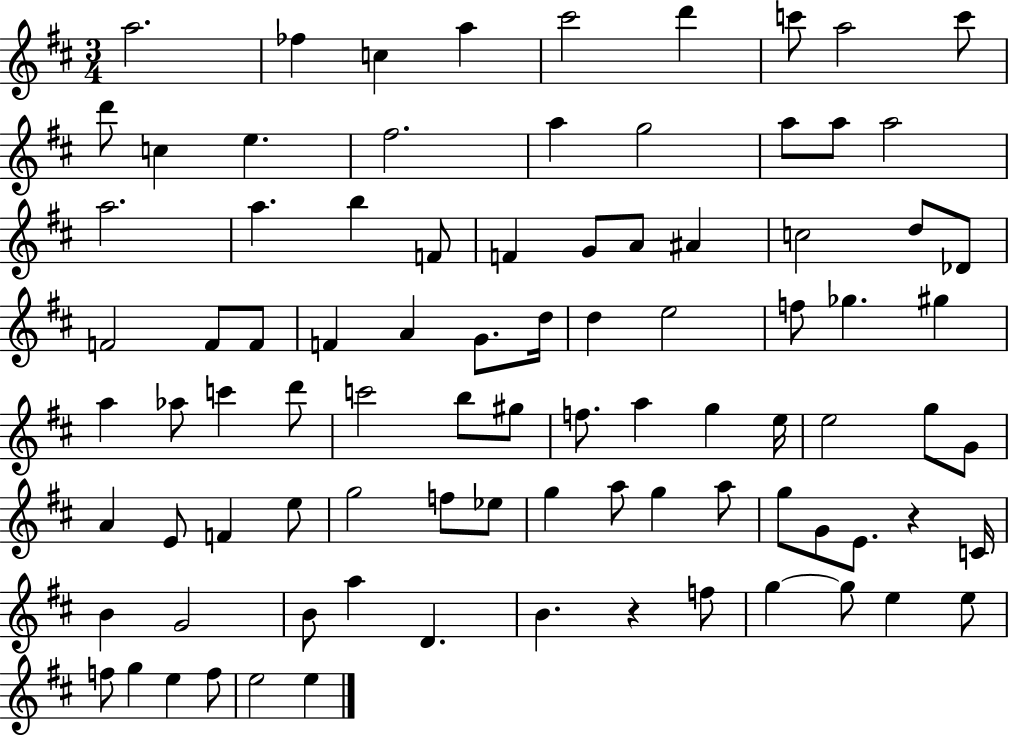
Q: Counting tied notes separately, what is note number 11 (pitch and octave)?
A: C5